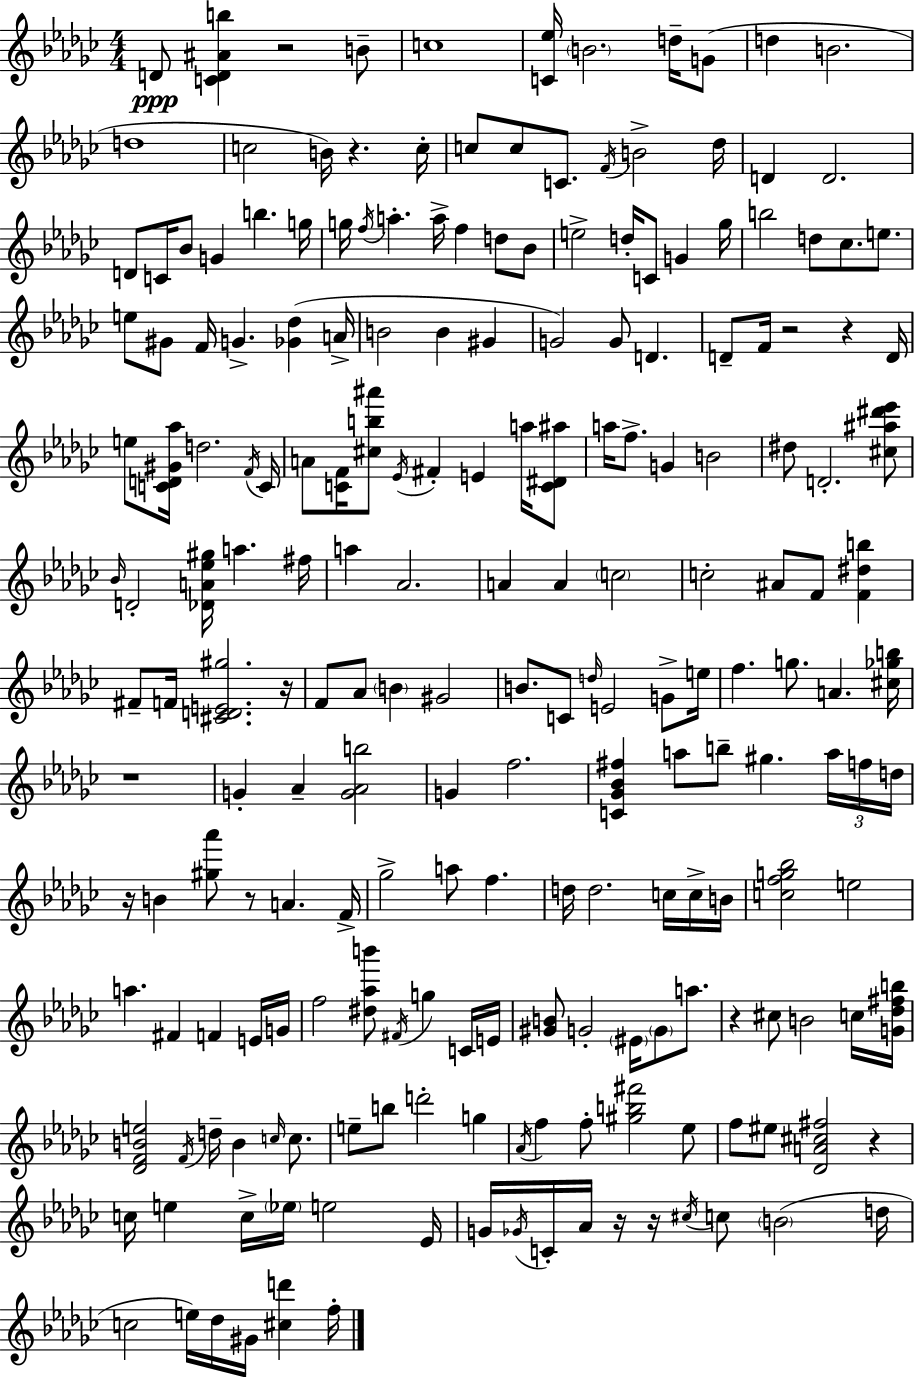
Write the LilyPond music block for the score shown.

{
  \clef treble
  \numericTimeSignature
  \time 4/4
  \key ees \minor
  d'8\ppp <c' d' ais' b''>4 r2 b'8-- | c''1 | <c' ees''>16 \parenthesize b'2. d''16-- g'8( | d''4 b'2. | \break d''1 | c''2 b'16) r4. c''16-. | c''8 c''8 c'8. \acciaccatura { f'16 } b'2-> des''16 | d'4 d'2. | \break d'8 c'16 bes'8 g'4 b''4. g''16 | g''16 \acciaccatura { f''16 } a''4.-. a''16-> f''4 d''8 bes'8 | e''2-> d''16-. c'8 g'4 ges''16 | b''2 d''8 ces''8. e''8. | \break e''8 gis'8 f'16 g'4.-> <ges' des''>4( a'16-> | b'2 b'4 gis'4 | g'2) g'8 d'4. | d'8-- f'16 r2 r4 d'16 | \break e''8 <c' d' gis' aes''>16 d''2. \acciaccatura { f'16 } c'16 | a'8 <c' f'>16 <cis'' b'' ais'''>8 \acciaccatura { ees'16 } fis'4-. e'4 a''16 <c' dis' ais''>8 | a''16 f''8.-> g'4 b'2 | dis''8 d'2.-. <cis'' ais'' dis''' ees'''>8 | \break \grace { bes'16 } d'2-. <des' a' ees'' gis''>16 a''4. fis''16 | a''4 aes'2. | a'4 a'4 \parenthesize c''2 | c''2-. ais'8 f'8 <f' dis'' b''>4 | \break fis'8-- f'16 <cis' d' e' gis''>2. r16 | f'8 aes'8 \parenthesize b'4 gis'2 | b'8. c'8 \grace { d''16 } e'2 g'8-> e''16 | f''4. g''8. a'4. <cis'' ges'' b''>16 | \break r1 | g'4-. aes'4-- <g' aes' b''>2 | g'4 f''2. | <c' ges' bes' fis''>4 a''8 b''8-- gis''4. \tuplet 3/2 { a''16 f''16 d''16 } | \break r16 b'4 <gis'' aes'''>8 r8 a'4. f'16-> | ges''2-> a''8 f''4. | d''16 d''2. c''16 c''16-> b'16 | <c'' f'' g'' bes''>2 e''2 | \break a''4. fis'4 f'4 e'16 g'16 | f''2 <dis'' aes'' b'''>8 \acciaccatura { fis'16 } g''4 c'16 e'16 | <gis' b'>8 g'2-. \parenthesize eis'16 \parenthesize g'8 a''8. | r4 cis''8 b'2 c''16 <g' des'' fis'' b''>16 | \break <des' f' b' e''>2 \acciaccatura { f'16 } d''16-- b'4 \grace { c''16 } c''8. | e''8-- b''8 d'''2-. g''4 | \acciaccatura { aes'16 } f''4 f''8-. <gis'' b'' fis'''>2 ees''8 | f''8 eis''8 <des' a' cis'' fis''>2 r4 | \break c''16 e''4 c''16-> \parenthesize ees''16 e''2 ees'16 | g'16 \acciaccatura { ges'16 } c'16-. aes'16 r16 r16 \acciaccatura { cis''16 } c''8 \parenthesize b'2( d''16 | c''2 e''16) des''16 gis'16 <cis'' d'''>4 f''16-. | \bar "|."
}